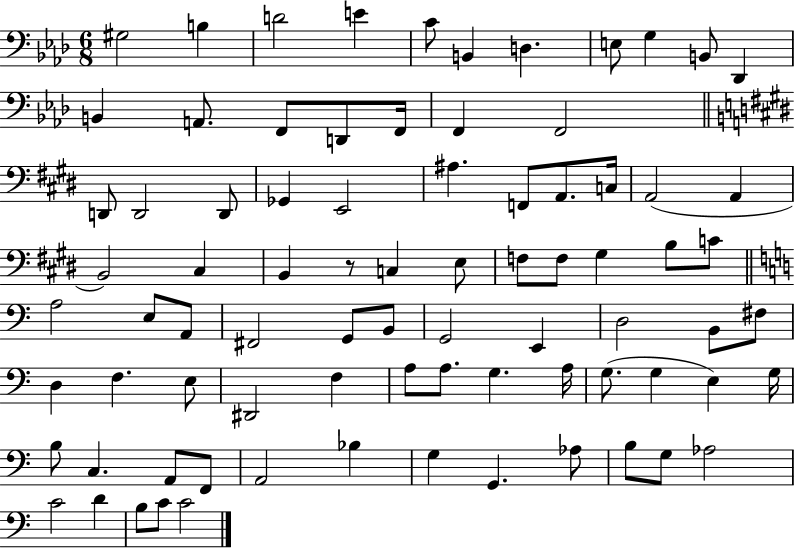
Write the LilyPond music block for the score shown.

{
  \clef bass
  \numericTimeSignature
  \time 6/8
  \key aes \major
  gis2 b4 | d'2 e'4 | c'8 b,4 d4. | e8 g4 b,8 des,4 | \break b,4 a,8. f,8 d,8 f,16 | f,4 f,2 | \bar "||" \break \key e \major d,8 d,2 d,8 | ges,4 e,2 | ais4. f,8 a,8. c16 | a,2( a,4 | \break b,2) cis4 | b,4 r8 c4 e8 | f8 f8 gis4 b8 c'8 | \bar "||" \break \key c \major a2 e8 a,8 | fis,2 g,8 b,8 | g,2 e,4 | d2 b,8 fis8 | \break d4 f4. e8 | dis,2 f4 | a8 a8. g4. a16 | g8.( g4 e4) g16 | \break b8 c4. a,8 f,8 | a,2 bes4 | g4 g,4. aes8 | b8 g8 aes2 | \break c'2 d'4 | b8 c'8 c'2 | \bar "|."
}